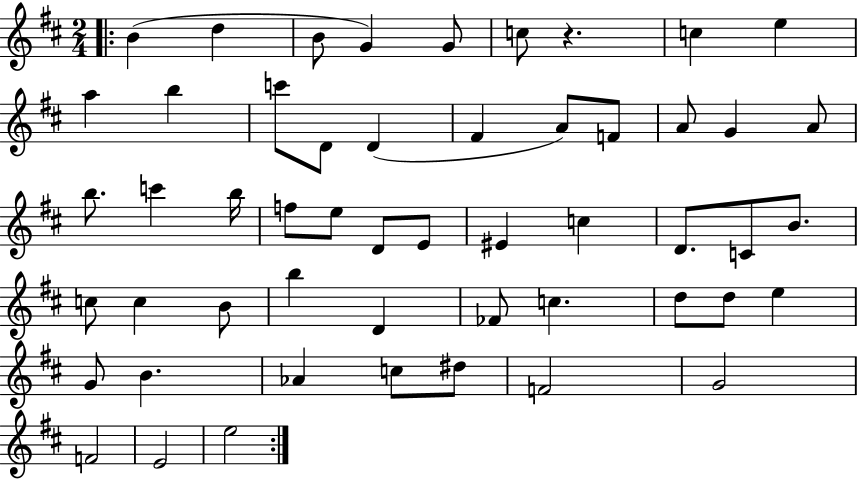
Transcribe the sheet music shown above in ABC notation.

X:1
T:
M:2/4
L:1/8
K:D
|: (B2 d2 | B G2) G | =c z3 | =c2 e2 |
a2 b2 | =c' D (D2 | F2 A) =F | A G2 A |
b3/2 =c'2 b/2 | =f e D E | ^E2 =c2 | D3/2 =C B3/2 |
=c =c2 B | b2 D2 | _F =c3 | d d e2 |
G B3 | _A2 =c ^d | =F4 | G4 |
=F4 | E4 | e4 :|